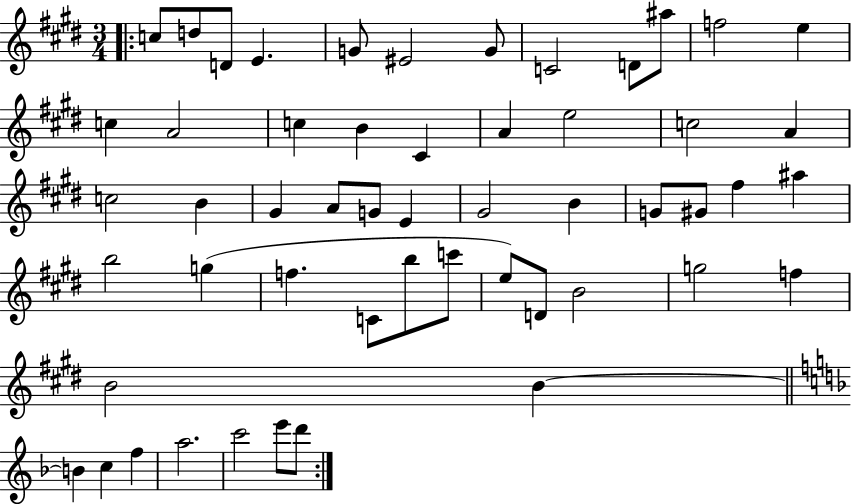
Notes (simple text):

C5/e D5/e D4/e E4/q. G4/e E#4/h G4/e C4/h D4/e A#5/e F5/h E5/q C5/q A4/h C5/q B4/q C#4/q A4/q E5/h C5/h A4/q C5/h B4/q G#4/q A4/e G4/e E4/q G#4/h B4/q G4/e G#4/e F#5/q A#5/q B5/h G5/q F5/q. C4/e B5/e C6/e E5/e D4/e B4/h G5/h F5/q B4/h B4/q B4/q C5/q F5/q A5/h. C6/h E6/e D6/e